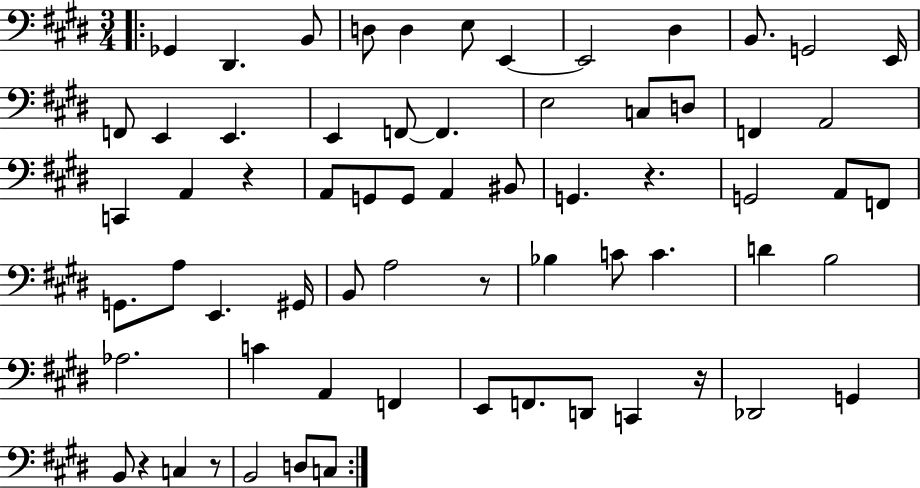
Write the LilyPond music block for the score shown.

{
  \clef bass
  \numericTimeSignature
  \time 3/4
  \key e \major
  \repeat volta 2 { \bar ".|:" ges,4 dis,4. b,8 | d8 d4 e8 e,4~ | e,2 dis4 | b,8. g,2 e,16 | \break f,8 e,4 e,4. | e,4 f,8~ f,4. | e2 c8 d8 | f,4 a,2 | \break c,4 a,4 r4 | a,8 g,8 g,8 a,4 bis,8 | g,4. r4. | g,2 a,8 f,8 | \break g,8. a8 e,4. gis,16 | b,8 a2 r8 | bes4 c'8 c'4. | d'4 b2 | \break aes2. | c'4 a,4 f,4 | e,8 f,8. d,8 c,4 r16 | des,2 g,4 | \break b,8 r4 c4 r8 | b,2 d8 c8 | }
}